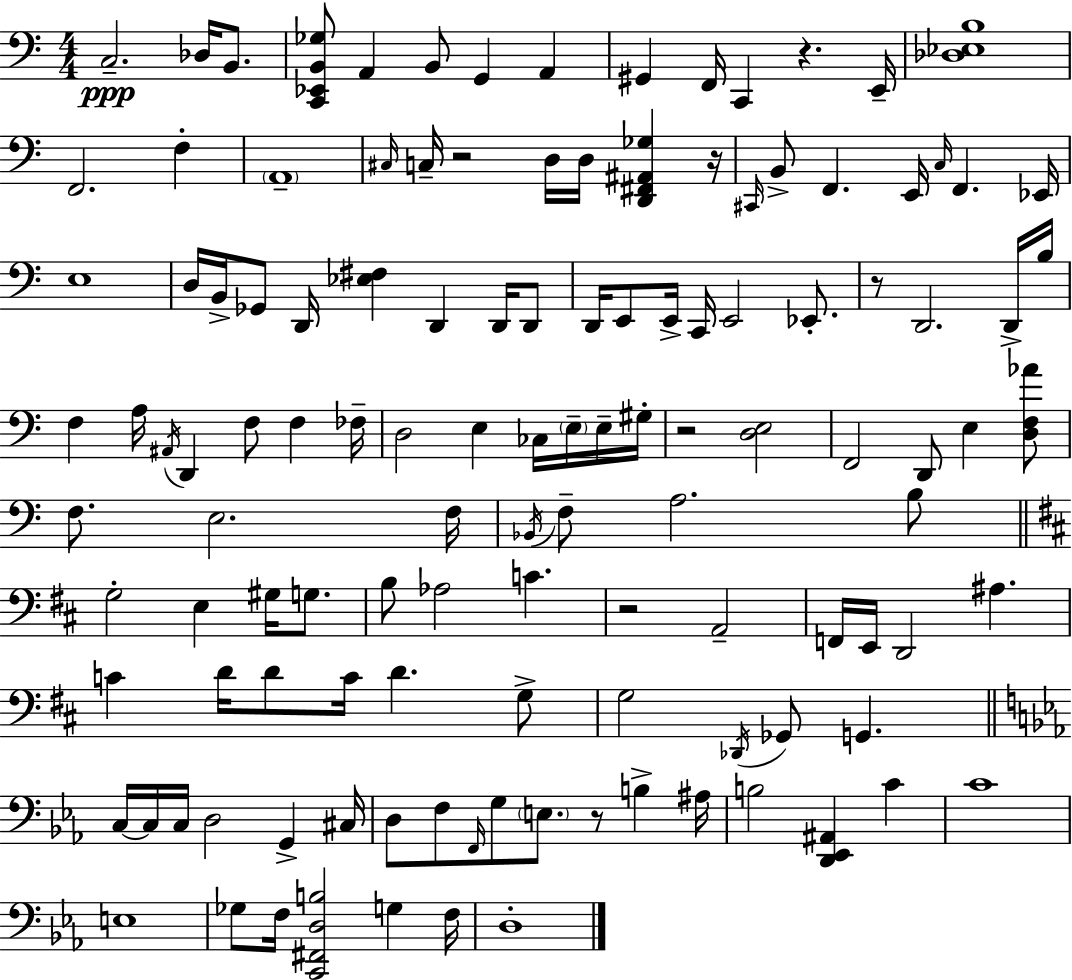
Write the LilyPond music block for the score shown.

{
  \clef bass
  \numericTimeSignature
  \time 4/4
  \key c \major
  c2.--\ppp des16 b,8. | <c, ees, b, ges>8 a,4 b,8 g,4 a,4 | gis,4 f,16 c,4 r4. e,16-- | <des ees b>1 | \break f,2. f4-. | \parenthesize a,1-- | \grace { cis16 } c16-- r2 d16 d16 <d, fis, ais, ges>4 r16 | \grace { cis,16 } b,8-> f,4. e,16 \grace { c16 } f,4. ees,16 | \break e1 | d16 b,16-> ges,8 d,16 <ees fis>4 d,4 d,16 d,8 | d,16 e,8 e,16-> c,16 e,2 ees,8.-. | r8 d,2. d,16-> b16 | \break f4 a16 \acciaccatura { ais,16 } d,4 f8 f4 fes16-- | d2 e4 ces16 \parenthesize e16-- e16-- gis16-. | r2 <d e>2 | f,2 d,8 e4 <d f aes'>8 | \break f8. e2. f16 | \acciaccatura { bes,16 } f8-- a2. b8 | \bar "||" \break \key d \major g2-. e4 gis16 g8. | b8 aes2 c'4. | r2 a,2-- | f,16 e,16 d,2 ais4. | \break c'4 d'16 d'8 c'16 d'4. g8-> | g2 \acciaccatura { des,16 } ges,8 g,4. | \bar "||" \break \key c \minor c16~ c16 c16 d2 g,4-> cis16 | d8 f8 \grace { f,16 } g8 \parenthesize e8. r8 b4-> ais16 | b2 <d, ees, ais,>4 c'4 | c'1 | \break e1 | ges8 f16 <c, fis, d b>2 g4 f16 | d1-. | \bar "|."
}